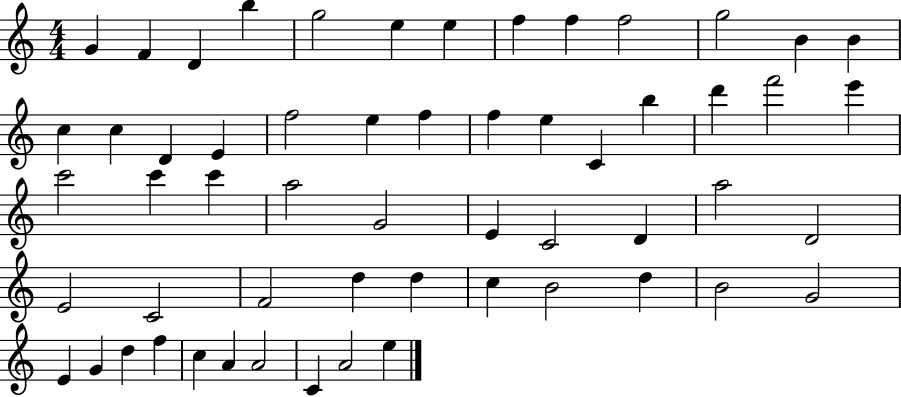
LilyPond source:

{
  \clef treble
  \numericTimeSignature
  \time 4/4
  \key c \major
  g'4 f'4 d'4 b''4 | g''2 e''4 e''4 | f''4 f''4 f''2 | g''2 b'4 b'4 | \break c''4 c''4 d'4 e'4 | f''2 e''4 f''4 | f''4 e''4 c'4 b''4 | d'''4 f'''2 e'''4 | \break c'''2 c'''4 c'''4 | a''2 g'2 | e'4 c'2 d'4 | a''2 d'2 | \break e'2 c'2 | f'2 d''4 d''4 | c''4 b'2 d''4 | b'2 g'2 | \break e'4 g'4 d''4 f''4 | c''4 a'4 a'2 | c'4 a'2 e''4 | \bar "|."
}